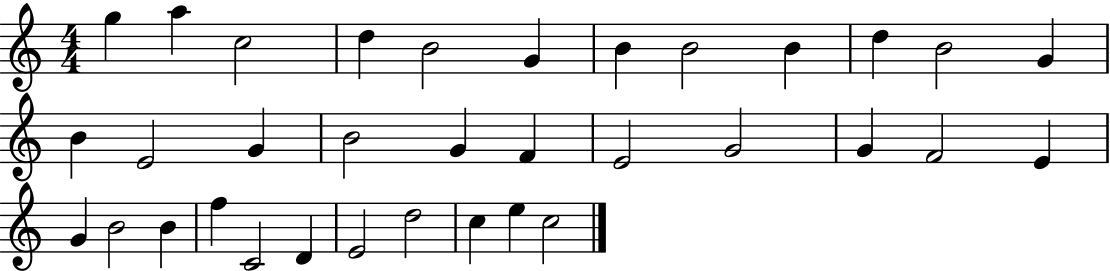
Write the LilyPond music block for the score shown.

{
  \clef treble
  \numericTimeSignature
  \time 4/4
  \key c \major
  g''4 a''4 c''2 | d''4 b'2 g'4 | b'4 b'2 b'4 | d''4 b'2 g'4 | \break b'4 e'2 g'4 | b'2 g'4 f'4 | e'2 g'2 | g'4 f'2 e'4 | \break g'4 b'2 b'4 | f''4 c'2 d'4 | e'2 d''2 | c''4 e''4 c''2 | \break \bar "|."
}